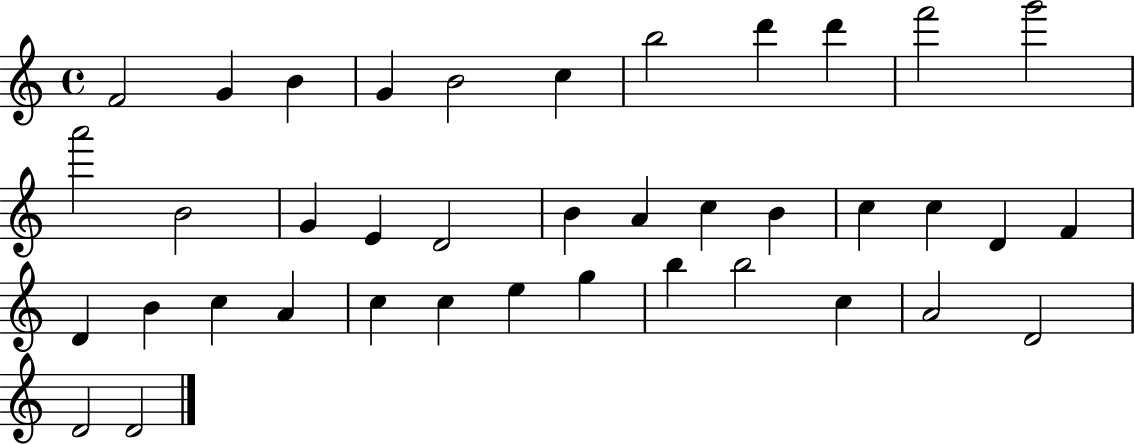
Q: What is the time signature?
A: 4/4